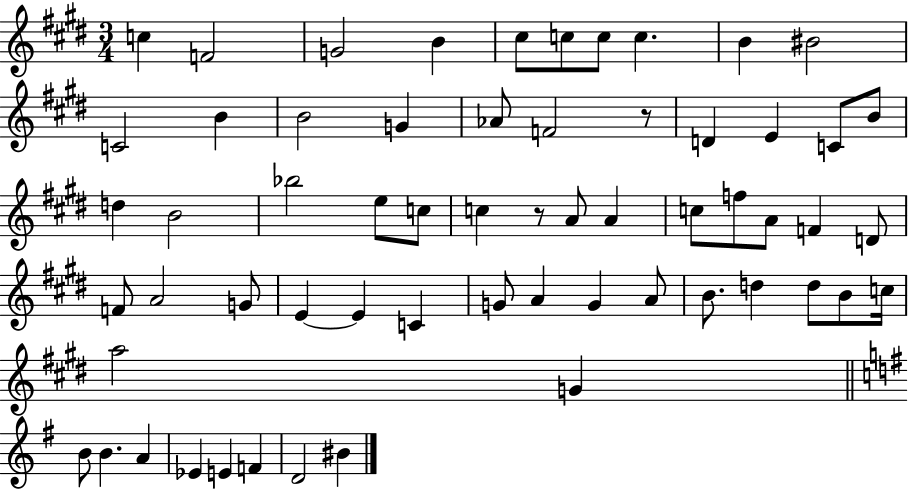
{
  \clef treble
  \numericTimeSignature
  \time 3/4
  \key e \major
  c''4 f'2 | g'2 b'4 | cis''8 c''8 c''8 c''4. | b'4 bis'2 | \break c'2 b'4 | b'2 g'4 | aes'8 f'2 r8 | d'4 e'4 c'8 b'8 | \break d''4 b'2 | bes''2 e''8 c''8 | c''4 r8 a'8 a'4 | c''8 f''8 a'8 f'4 d'8 | \break f'8 a'2 g'8 | e'4~ e'4 c'4 | g'8 a'4 g'4 a'8 | b'8. d''4 d''8 b'8 c''16 | \break a''2 g'4 | \bar "||" \break \key g \major b'8 b'4. a'4 | ees'4 e'4 f'4 | d'2 bis'4 | \bar "|."
}